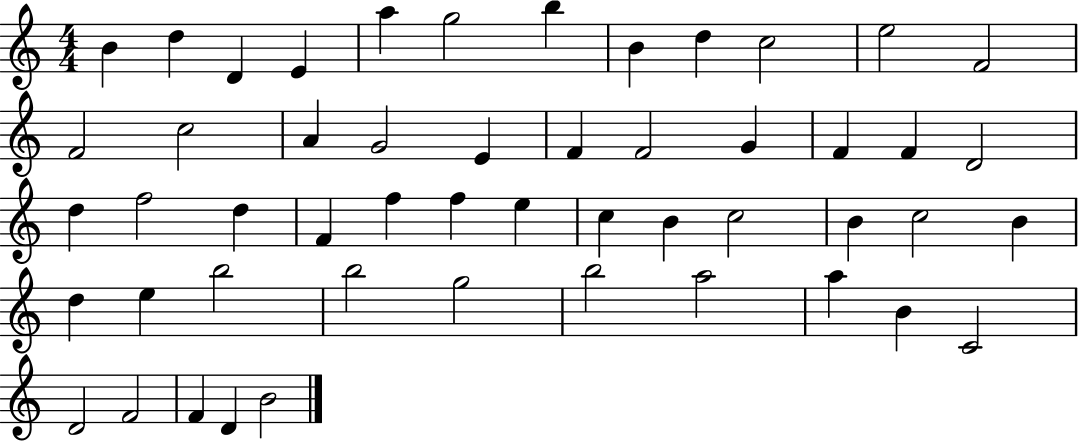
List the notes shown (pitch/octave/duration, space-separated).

B4/q D5/q D4/q E4/q A5/q G5/h B5/q B4/q D5/q C5/h E5/h F4/h F4/h C5/h A4/q G4/h E4/q F4/q F4/h G4/q F4/q F4/q D4/h D5/q F5/h D5/q F4/q F5/q F5/q E5/q C5/q B4/q C5/h B4/q C5/h B4/q D5/q E5/q B5/h B5/h G5/h B5/h A5/h A5/q B4/q C4/h D4/h F4/h F4/q D4/q B4/h